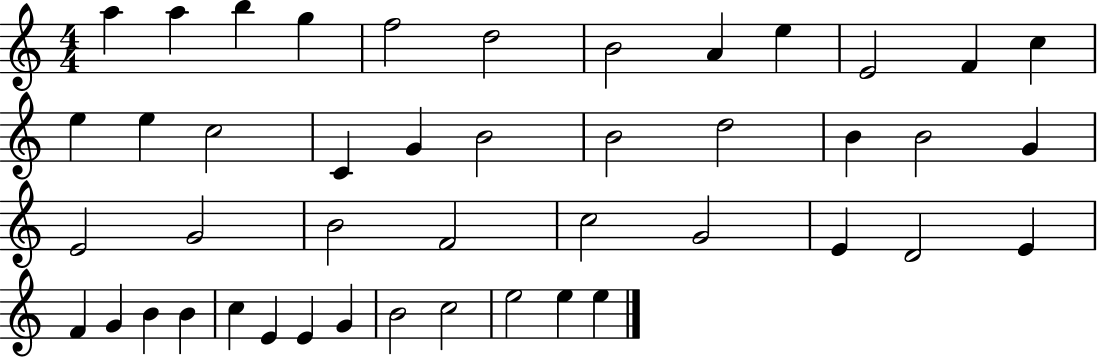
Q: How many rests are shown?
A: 0